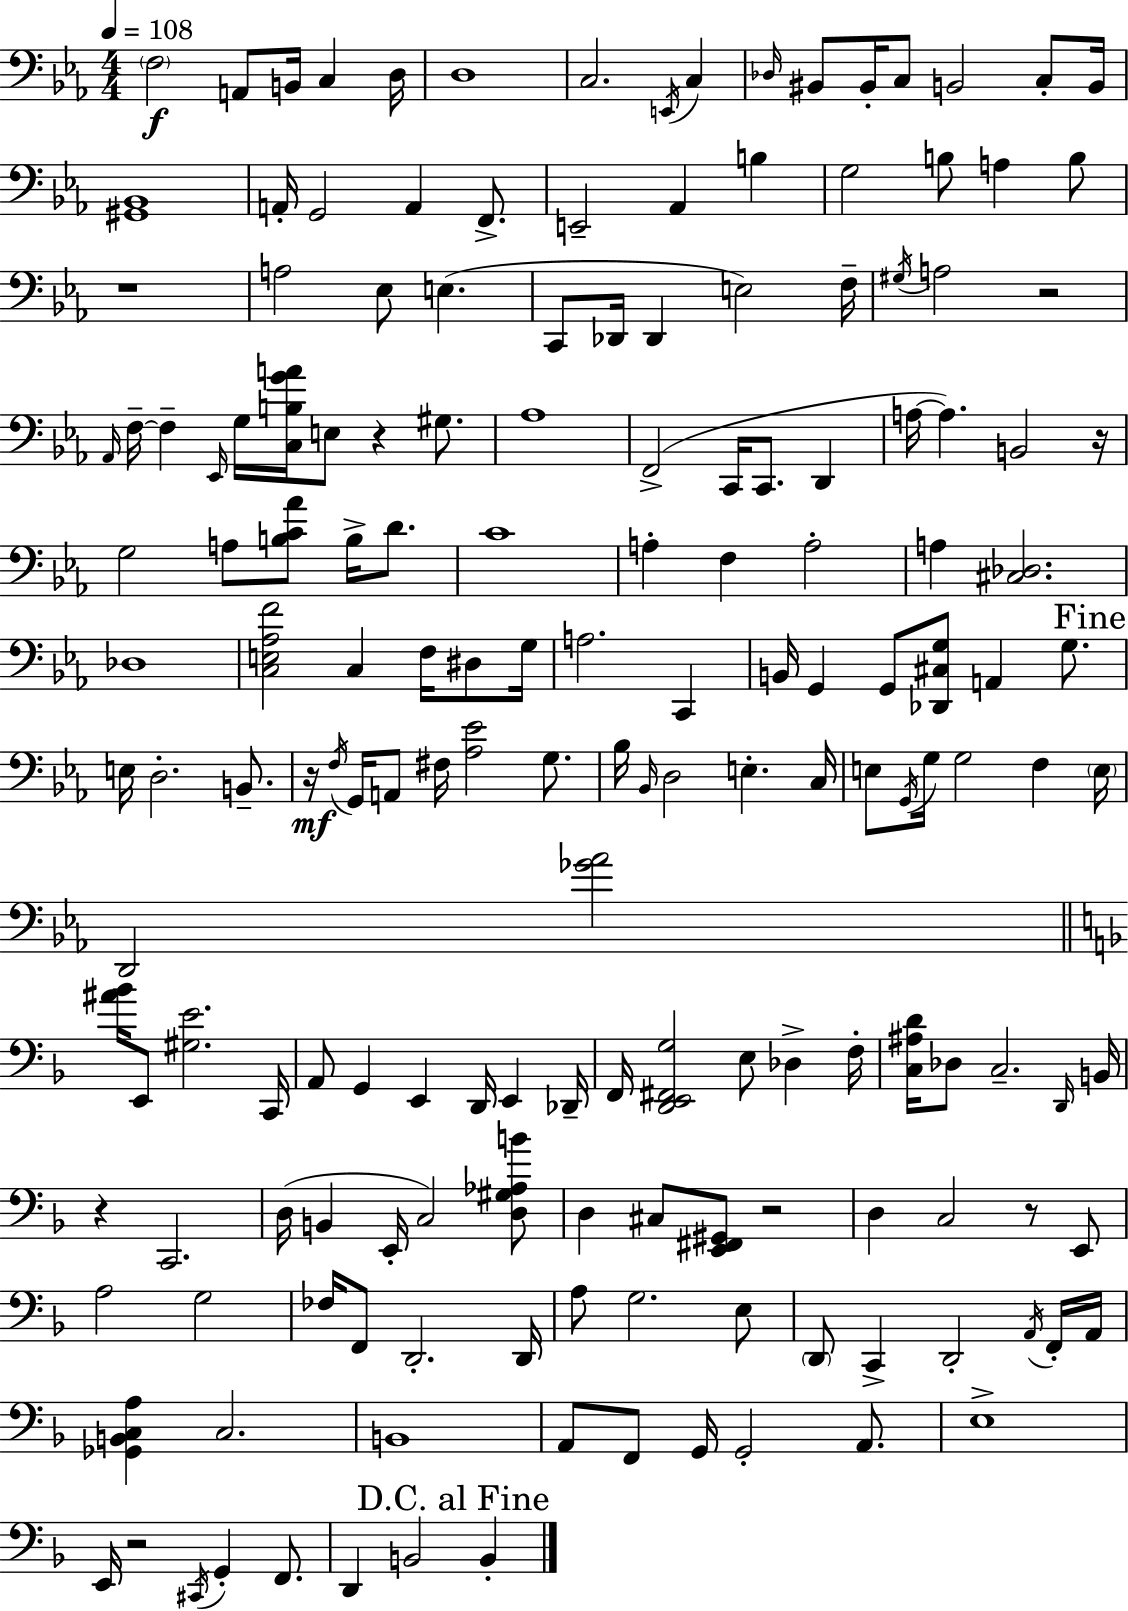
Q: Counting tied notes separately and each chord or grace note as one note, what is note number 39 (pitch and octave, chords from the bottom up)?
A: Ab2